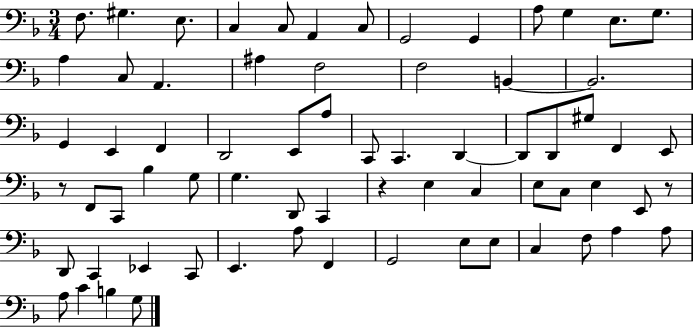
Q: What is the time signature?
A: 3/4